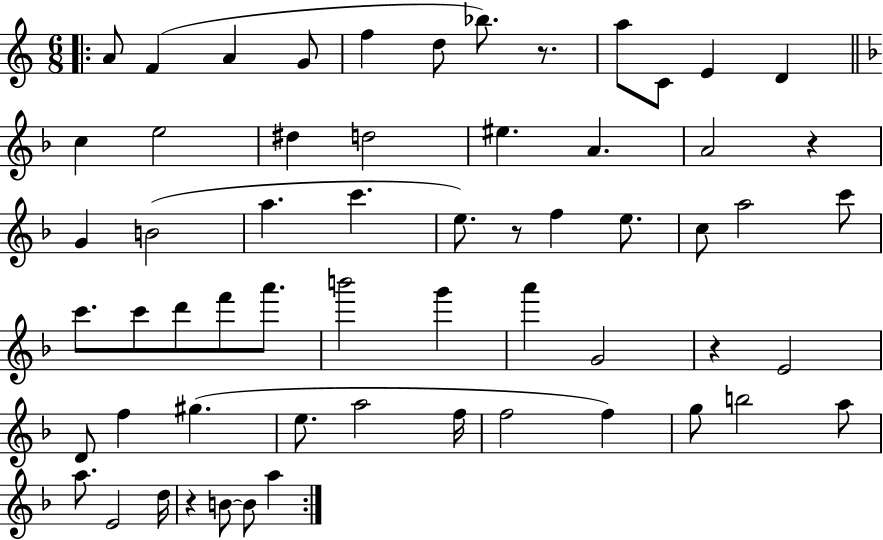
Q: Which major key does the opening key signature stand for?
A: C major